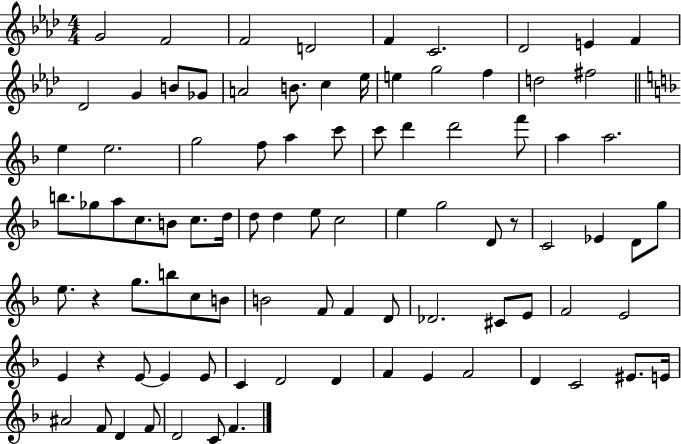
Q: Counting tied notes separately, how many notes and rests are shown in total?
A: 90